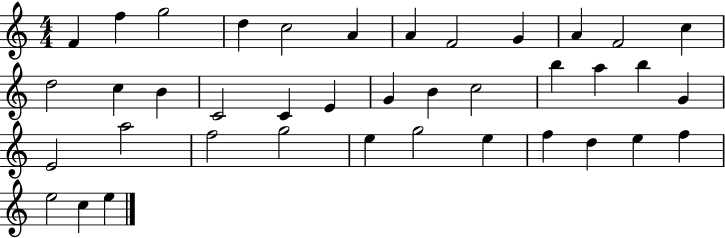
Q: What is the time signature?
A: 4/4